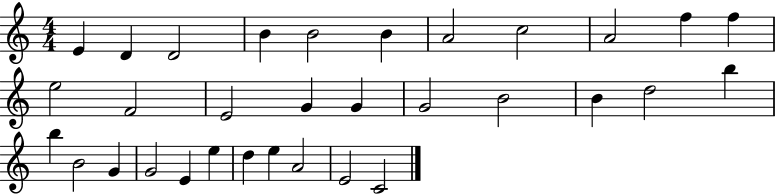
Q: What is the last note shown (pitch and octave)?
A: C4